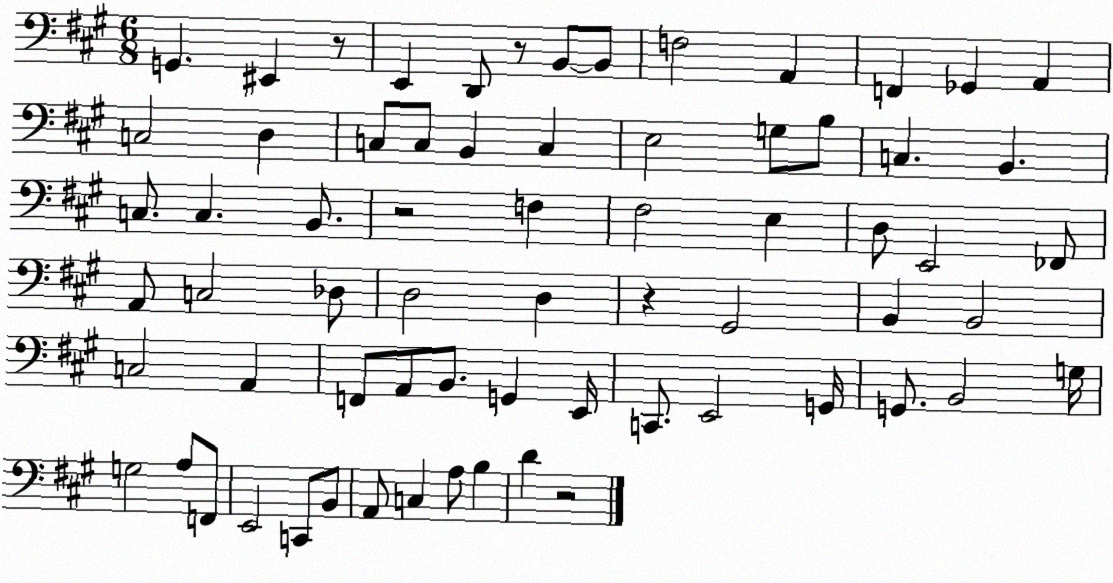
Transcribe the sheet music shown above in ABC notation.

X:1
T:
M:6/8
L:1/8
K:A clef=bass
=G,,3 ^E,,2 z | E,,2 D,, z B,,- B,, | =F,4 A,,2 | =F,,2 _G,,2 A,,2 |
=C,4 D,2 | =C, =C, B,,2 =C,2 | E,4 =G, B, | =C,3 B,,3 |
=C,3/2 =C,3 B,,3/2 | z4 =F,2 | F,4 E,2 | D, E,,4 _F,, |
A,, =C,4 _D, | D,4 D,2 | z2 G,,4 | B,,2 B,,4 |
=C,4 A,,2 | =F,, A,, B,,3/2 =G,,2 E,,/2 | =C,,3/2 E,,4 =G,,/2 | =G,,3/2 B,,4 =G,/2 |
=G,4 A, =F,, | E,,4 =C,, B,, | A,, =C,2 A, B,2 | D2 z4 |]